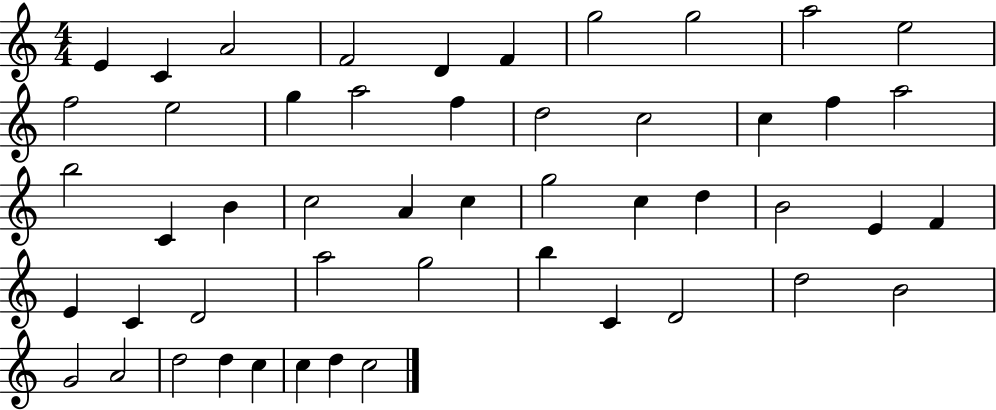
{
  \clef treble
  \numericTimeSignature
  \time 4/4
  \key c \major
  e'4 c'4 a'2 | f'2 d'4 f'4 | g''2 g''2 | a''2 e''2 | \break f''2 e''2 | g''4 a''2 f''4 | d''2 c''2 | c''4 f''4 a''2 | \break b''2 c'4 b'4 | c''2 a'4 c''4 | g''2 c''4 d''4 | b'2 e'4 f'4 | \break e'4 c'4 d'2 | a''2 g''2 | b''4 c'4 d'2 | d''2 b'2 | \break g'2 a'2 | d''2 d''4 c''4 | c''4 d''4 c''2 | \bar "|."
}